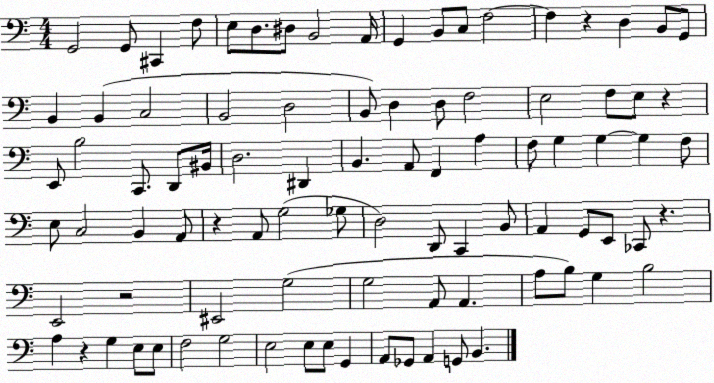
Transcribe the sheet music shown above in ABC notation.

X:1
T:
M:4/4
L:1/8
K:C clef=bass
G,,4 G,, ^C,,2 F, | E, D,3/2 ^D, B,,4 A,,/2 | G,,2 B,, C, F,4- | F,2 z2 D,2 B,, G,, |
B,,2 (B,,2 C,4 | B,,4 D,4 | B,,) D,2 D, F,4 | E,4 F, E, z2 |
E,, B,4 C,,3/2 D,, ^B,,/2 | D,6 ^D,,2 | B,,3 A,, F,,2 A,2 | F, G,2 G,2- G,2 F, |
E, C,4 B,,2 A,, | z2 A,, (G,4 _G, | D,4) D,, C,,2 B,, | A,,2 G,, E,, _C,, z3 |
E,,4 z4 | ^E,,4 (G,4 | G,4 A,, A,,3 | A, B,) G,2 B,4 |
A,2 z2 G,2 E, E, | F,4 G,4 | E,4 E, E, G,,2 | A,, _G,, A,,2 =G,, B,,3 |]